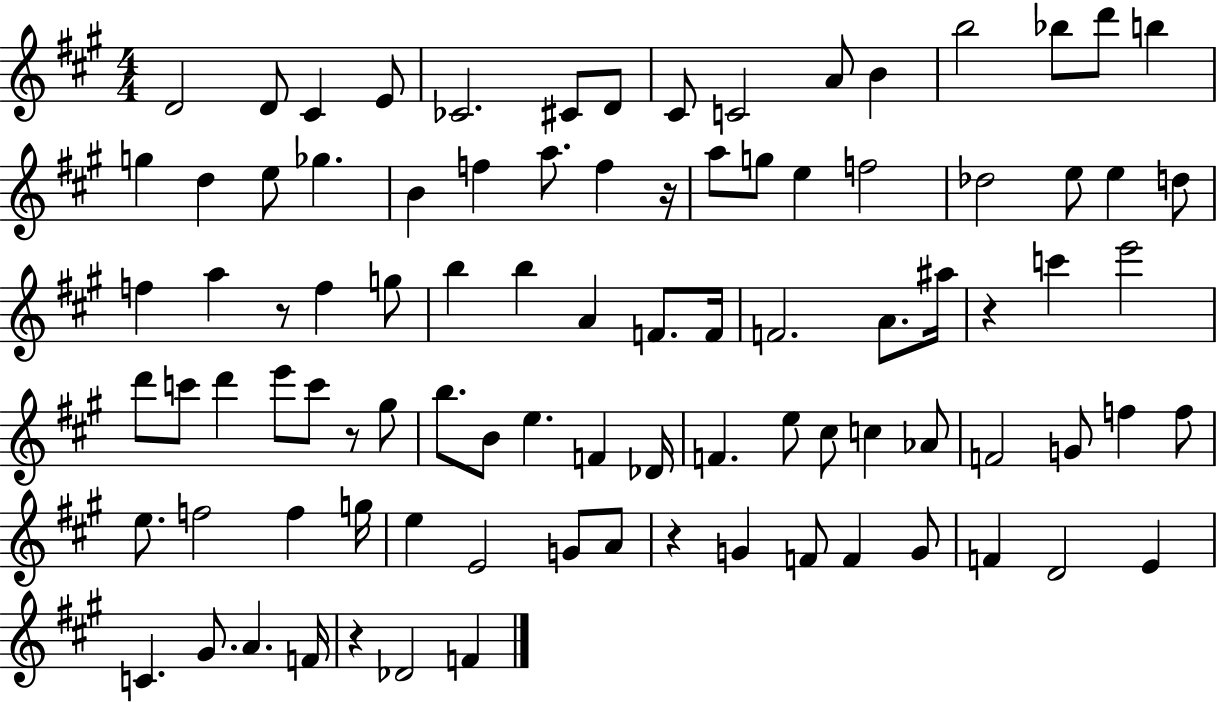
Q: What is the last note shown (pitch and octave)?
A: F4